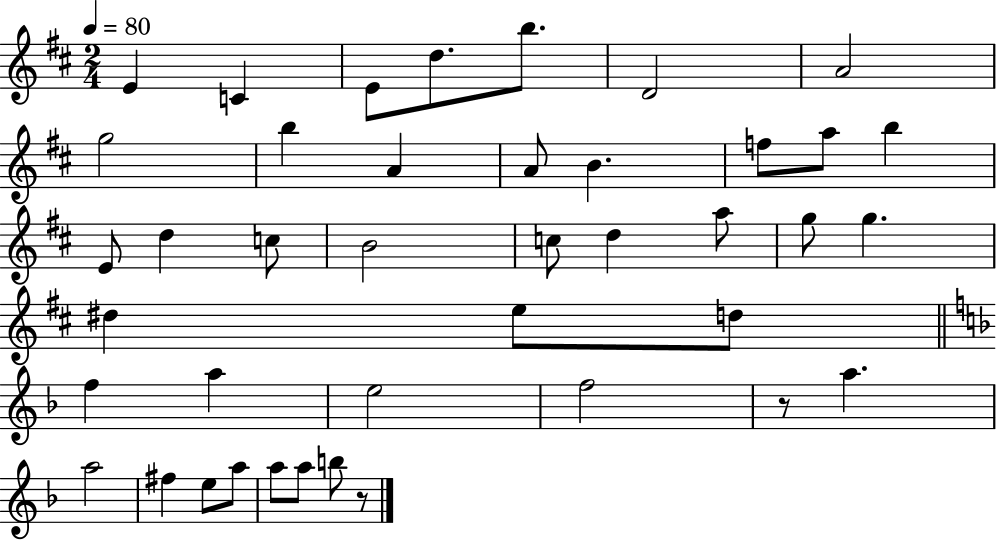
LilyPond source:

{
  \clef treble
  \numericTimeSignature
  \time 2/4
  \key d \major
  \tempo 4 = 80
  e'4 c'4 | e'8 d''8. b''8. | d'2 | a'2 | \break g''2 | b''4 a'4 | a'8 b'4. | f''8 a''8 b''4 | \break e'8 d''4 c''8 | b'2 | c''8 d''4 a''8 | g''8 g''4. | \break dis''4 e''8 d''8 | \bar "||" \break \key f \major f''4 a''4 | e''2 | f''2 | r8 a''4. | \break a''2 | fis''4 e''8 a''8 | a''8 a''8 b''8 r8 | \bar "|."
}